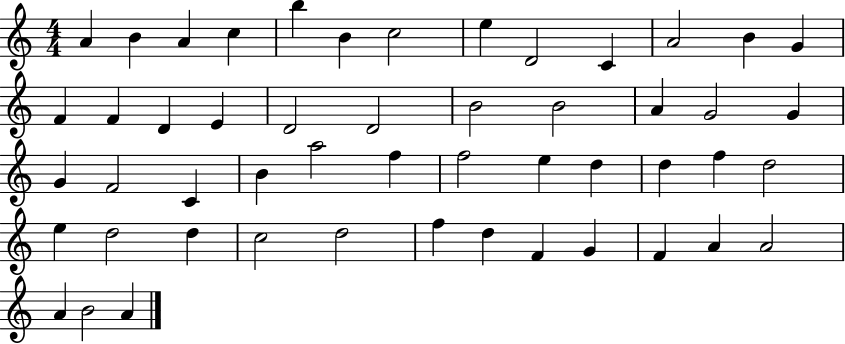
{
  \clef treble
  \numericTimeSignature
  \time 4/4
  \key c \major
  a'4 b'4 a'4 c''4 | b''4 b'4 c''2 | e''4 d'2 c'4 | a'2 b'4 g'4 | \break f'4 f'4 d'4 e'4 | d'2 d'2 | b'2 b'2 | a'4 g'2 g'4 | \break g'4 f'2 c'4 | b'4 a''2 f''4 | f''2 e''4 d''4 | d''4 f''4 d''2 | \break e''4 d''2 d''4 | c''2 d''2 | f''4 d''4 f'4 g'4 | f'4 a'4 a'2 | \break a'4 b'2 a'4 | \bar "|."
}